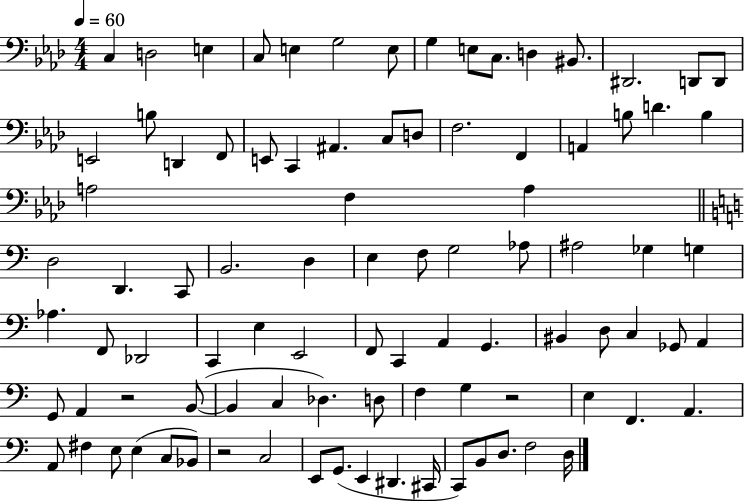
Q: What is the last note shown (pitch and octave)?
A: D3